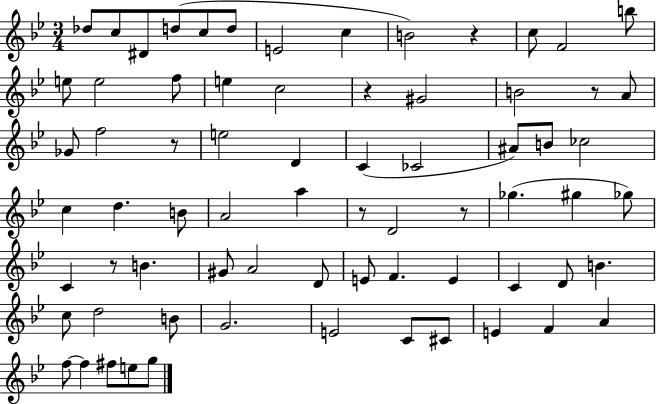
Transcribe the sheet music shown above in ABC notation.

X:1
T:
M:3/4
L:1/8
K:Bb
_d c ^D (=d c =d | =E4 c2 | =B4) z2 | c F4 =b |
=e =e4 f | =e2 c4 | z2 ^G4 | =B4 z A |
_G f4 z | =e4 D2 | (C2 _C4 | ^A) =B _c4 |
c2 d3 =B | A4 a2 | z D4 z | (_g3 ^g2 _g) |
C2 z =B3 | ^G A4 D | =E F3 =E2 | C2 D =B3 |
c d4 =B | G6 | =E4 C ^C | =E2 F2 A2 |
f- f2 ^f =e g |]